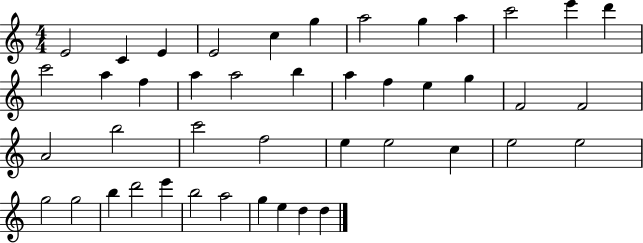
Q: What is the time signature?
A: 4/4